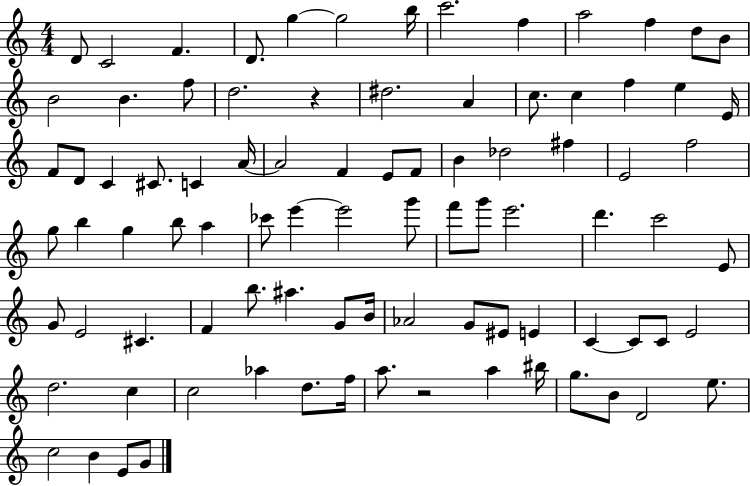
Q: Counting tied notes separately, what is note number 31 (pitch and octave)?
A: A4